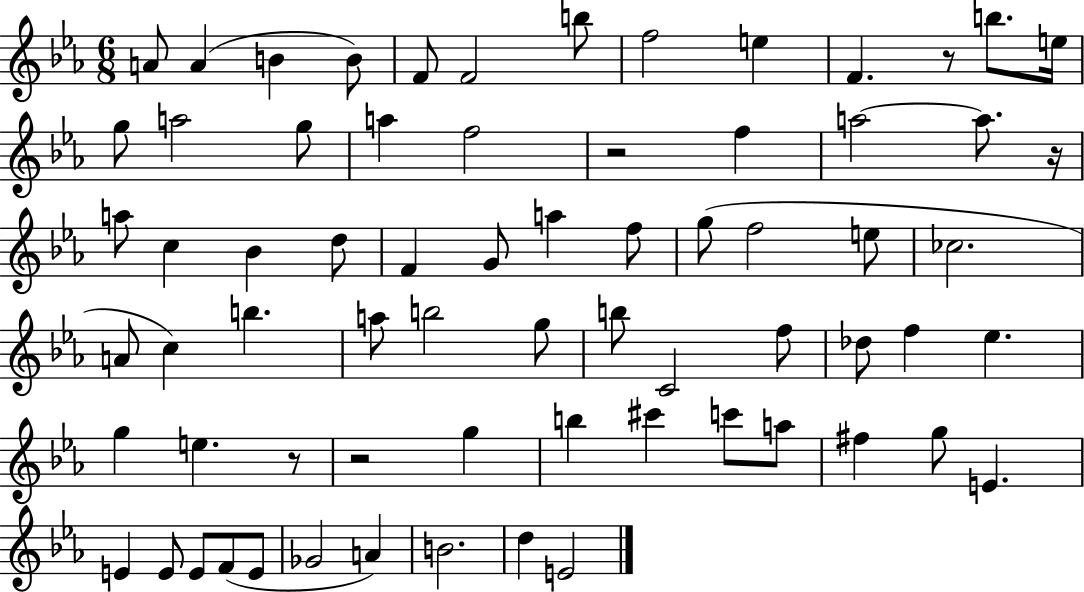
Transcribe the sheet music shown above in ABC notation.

X:1
T:
M:6/8
L:1/8
K:Eb
=A (=A2 =B2 =B) | F F4 =b | f4 =e2 | F3 z =b3/2 =e/2 |
g =a4 g | =a2 f4 | z4 f2 | =a4- =a3/2 z/2 |
=a c2 B2 d | F2 G =a2 f | (g f4 =e | _c6 |
=A c2) =b3 | =a =b4 g | =b C4 f | _d f2 e3 |
g2 =e3 z | z4 g2 | =b2 ^c'2 =c' =a | ^f2 g =E3 |
=E2 =E =E (F =E | _G4 =A2) | =B6 | d2 =E4 |]